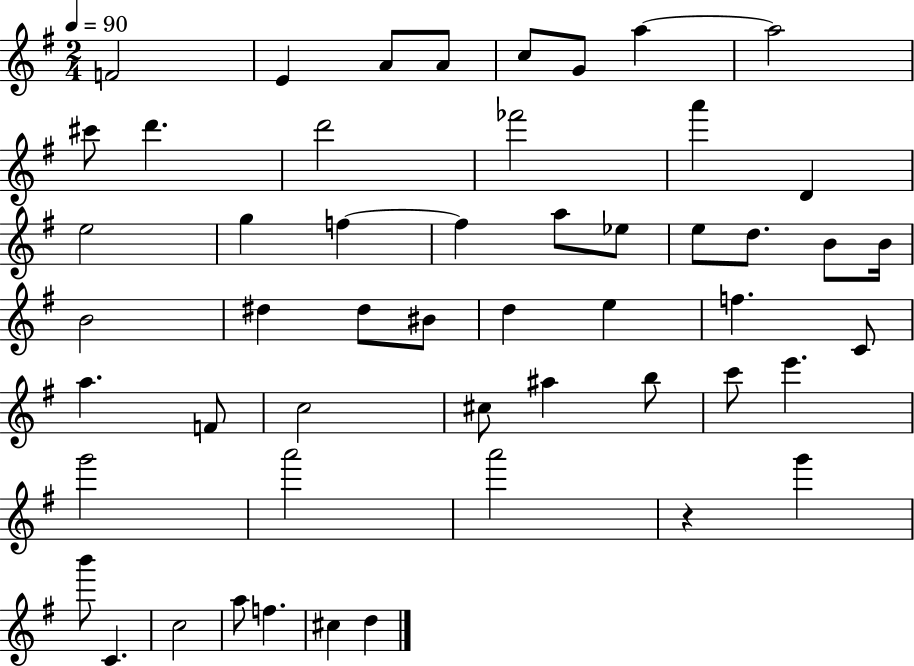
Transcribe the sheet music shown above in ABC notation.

X:1
T:
M:2/4
L:1/8
Q:1/4=90
K:G
=F4 | E2 A A | c G a2- | a4 |
^c' d'3 | d'4 | _f'4 | a'2 D2 |
e4 | g2 =f2- | =f2 a _e | e d3/2 B B/2 |
B4 | ^d2 ^d ^B | d2 e2 | =f3 C |
a3 =F | c4 | ^c ^a2 b | c' e'3 |
g'4 | a'4 | a'4 | z2 g'2 |
b' C3 | c4 | a =f3 | ^c2 d2 |]